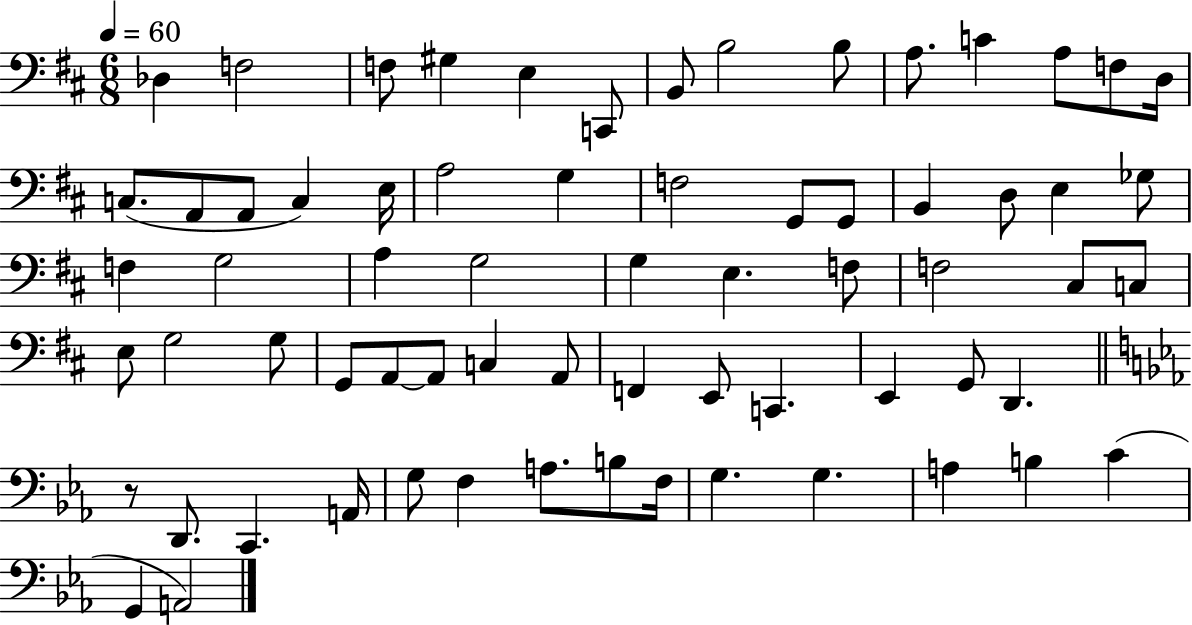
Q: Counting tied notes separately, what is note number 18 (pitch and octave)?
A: C3